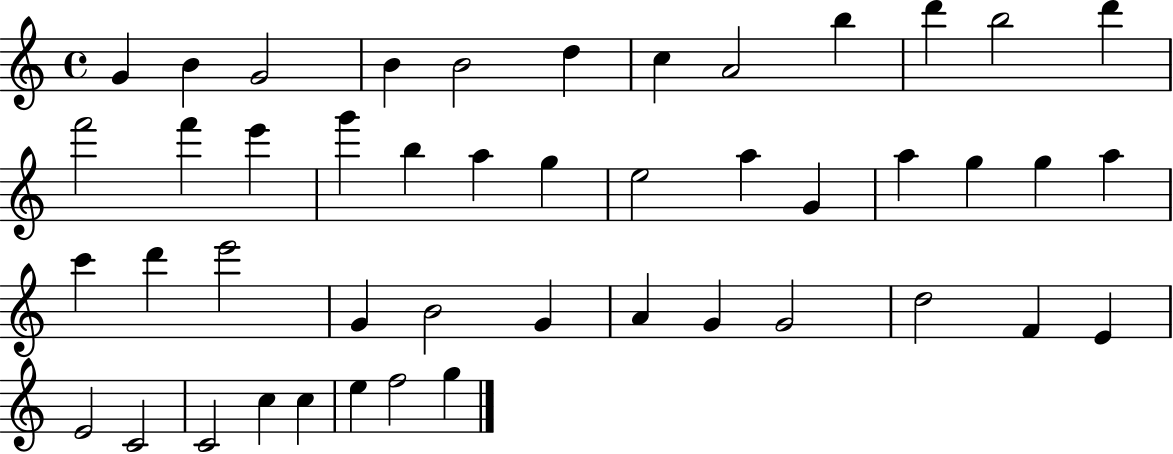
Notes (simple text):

G4/q B4/q G4/h B4/q B4/h D5/q C5/q A4/h B5/q D6/q B5/h D6/q F6/h F6/q E6/q G6/q B5/q A5/q G5/q E5/h A5/q G4/q A5/q G5/q G5/q A5/q C6/q D6/q E6/h G4/q B4/h G4/q A4/q G4/q G4/h D5/h F4/q E4/q E4/h C4/h C4/h C5/q C5/q E5/q F5/h G5/q